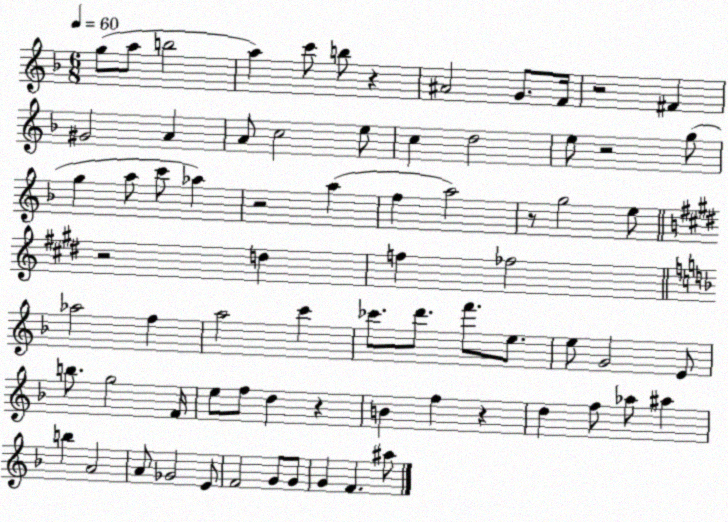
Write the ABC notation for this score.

X:1
T:
M:6/8
L:1/8
Q:1/4=60
K:F
(g a =b4 | a2) c' =b z2 | ^A4 G3/2 F/2 | z4 ^F2 |
^G4 A2 | A c4 e | c2 d4 | e z4 (g |
g2 a c' _a2) | z4 (a2 | f2 a4) | z g4 e ||
K:E
z4 =d2 | =f2 _f4 ||
K:Dm
_a4 f2 | a4 c'2 | _c'3/2 d'3/2 f'3/2 e3/2 | e G4 E |
=b3/2 g4 F/2 | e f d2 z2 | =B2 f2 z2 | d2 f _a ^a2 |
=b2 A4 | A _G4 E | F4 G G | G2 F3 ^a |]